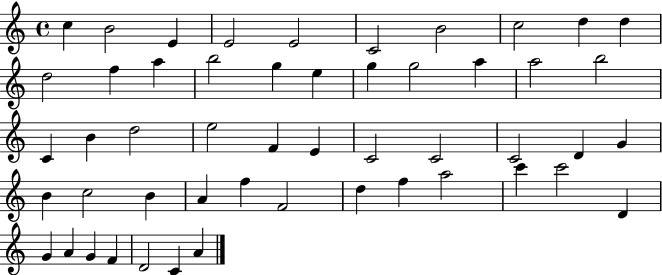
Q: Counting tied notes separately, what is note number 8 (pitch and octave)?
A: C5